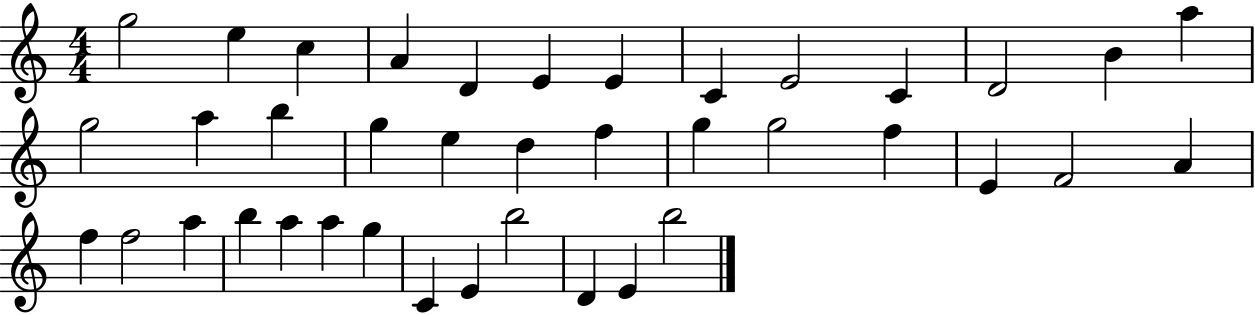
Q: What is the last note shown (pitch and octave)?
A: B5